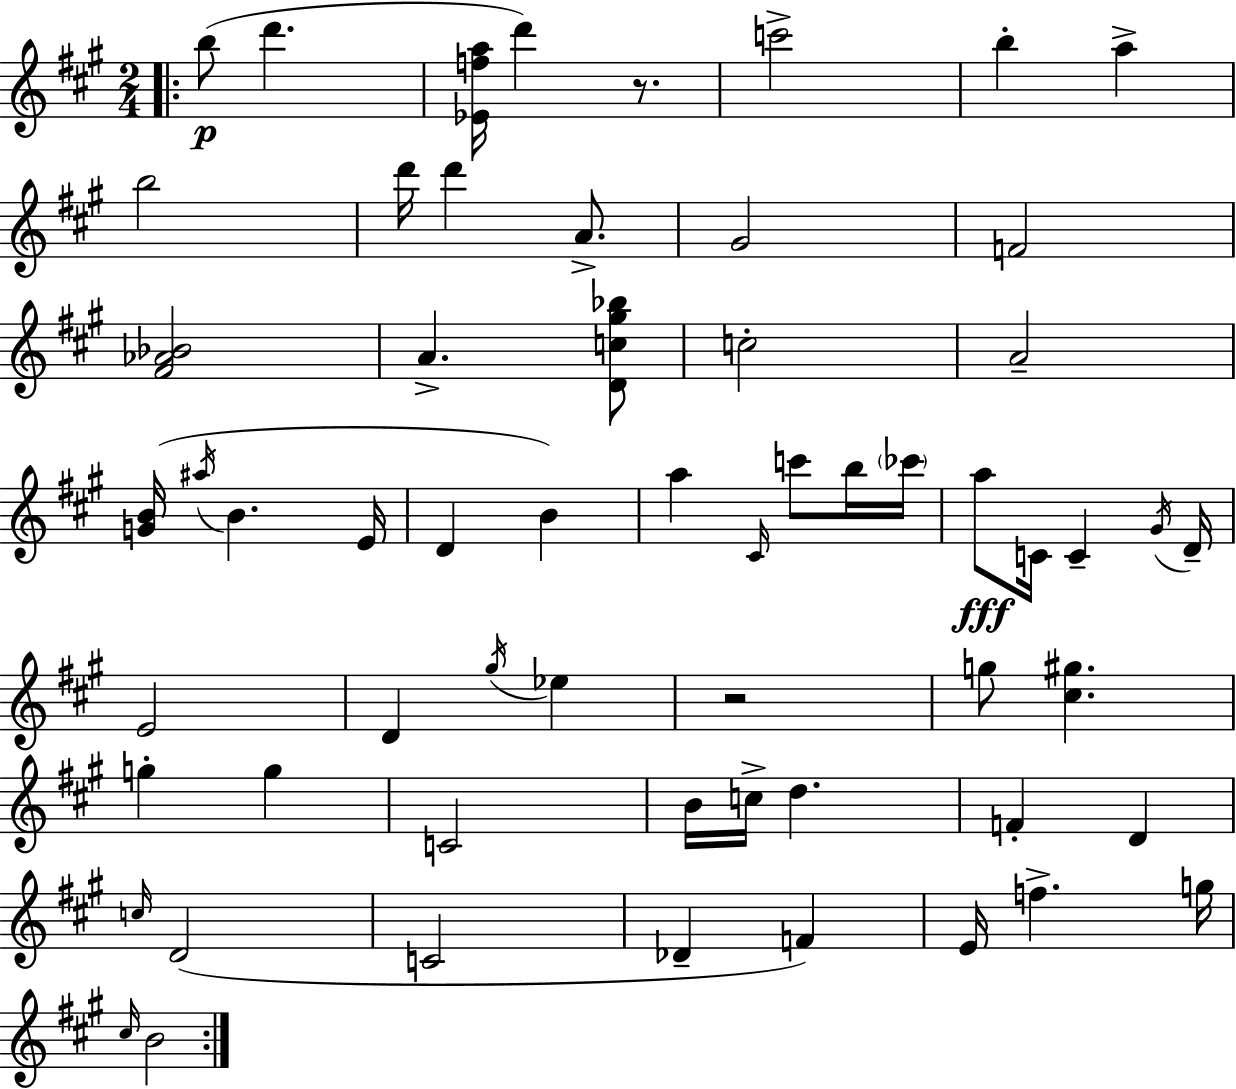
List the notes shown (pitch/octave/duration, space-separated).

B5/e D6/q. [Eb4,F5,A5]/s D6/q R/e. C6/h B5/q A5/q B5/h D6/s D6/q A4/e. G#4/h F4/h [F#4,Ab4,Bb4]/h A4/q. [D4,C5,G#5,Bb5]/e C5/h A4/h [G4,B4]/s {A#5/s} B4/q. E4/s D4/q B4/q A5/q {C#4/s} C6/e B5/s Cb6/s A5/e C4/s C4/q {G#4/s} D4/s E4/h D4/q {G#5/s} Eb5/q R/h G5/e [C#5,G#5]/q. G5/q G5/q C4/h B4/s C5/s D5/q. F4/q D4/q {C5/s} D4/h C4/h Db4/q F4/q E4/s F5/q. G5/s {C#5/s} B4/h